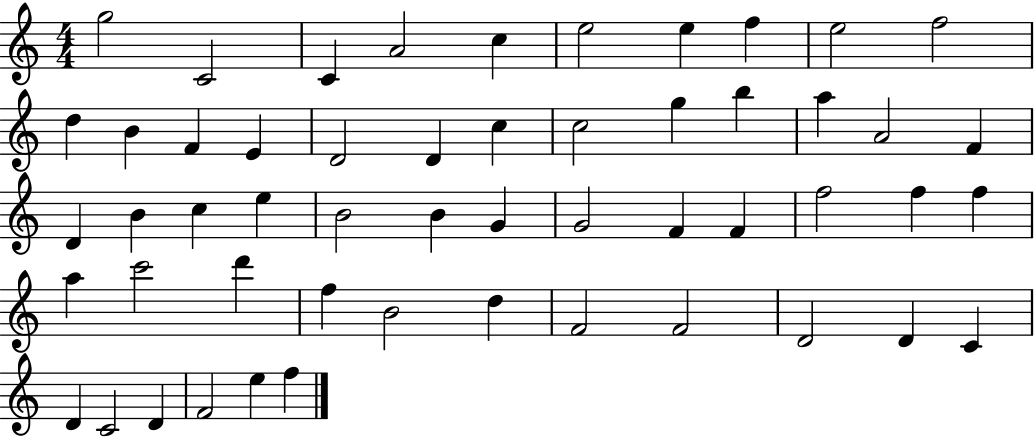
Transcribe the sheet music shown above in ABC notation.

X:1
T:
M:4/4
L:1/8
K:C
g4 C4 | C2 A4 c2 | e4 e2 f2 | e4 f4 |
d2 B2 F2 E2 | D4 D2 c2 | c4 g2 b2 | a2 A4 F2 |
D2 B2 c2 e2 | B4 B2 G2 | G4 F2 F2 | f4 f2 f2 |
a2 c'4 d'2 | f2 B4 d2 | F4 F4 | D4 D2 C2 |
D2 C4 D2 | F4 e2 f2 |]